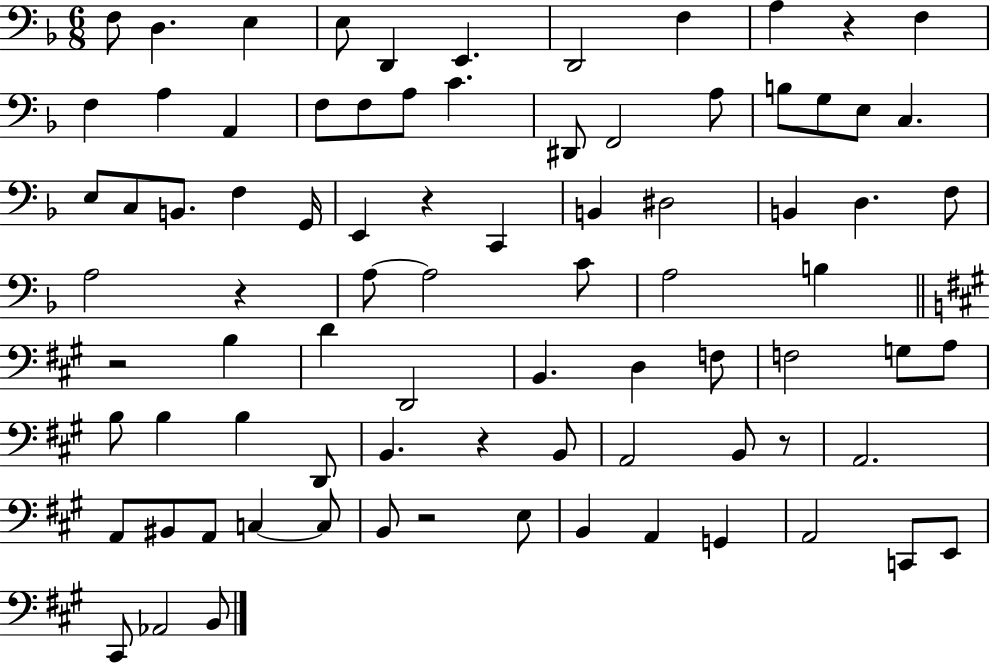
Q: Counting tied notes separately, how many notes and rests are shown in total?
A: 83